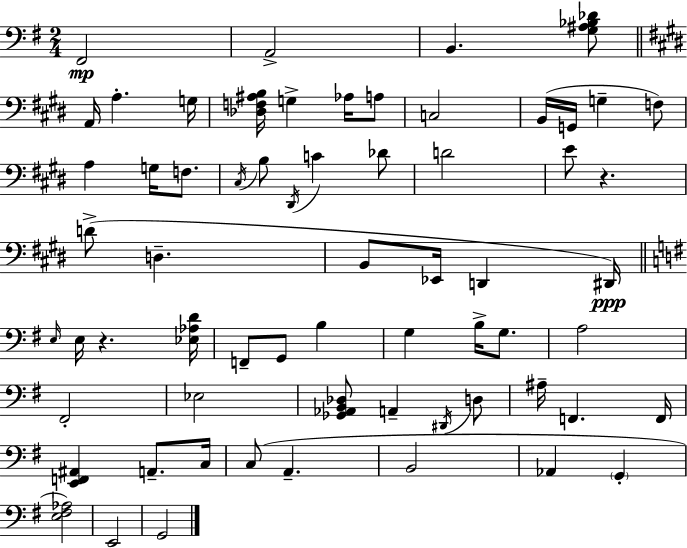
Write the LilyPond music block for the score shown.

{
  \clef bass
  \numericTimeSignature
  \time 2/4
  \key g \major
  fis,2\mp | a,2-> | b,4. <g ais bes des'>8 | \bar "||" \break \key e \major a,16 a4.-. g16 | <des f ais b>16 g4-> aes16 a8 | c2 | b,16( g,16 g4-- f8) | \break a4 g16 f8. | \acciaccatura { cis16 } b8 \acciaccatura { dis,16 } c'4 des'8 | d'2 | e'8 r4. | \break d'8->( d4.-- | b,8 ees,16 d,4 dis,16\ppp) | \bar "||" \break \key g \major \grace { e16 } e16 r4. <ees aes d'>16 | f,8-- g,8 b4 | g4 b16-> g8. | a2 | \break fis,2-. | ees2 | <ges, aes, b, des>8 a,4-- \acciaccatura { dis,16 } d8 | ais16-- f,4. f,16 | \break <e, f, ais,>4 a,8.-- c16 | c8( a,4.-- | b,2 | aes,4 \parenthesize g,4-. | \break <e fis aes>2) | e,2 | g,2 | \bar "|."
}